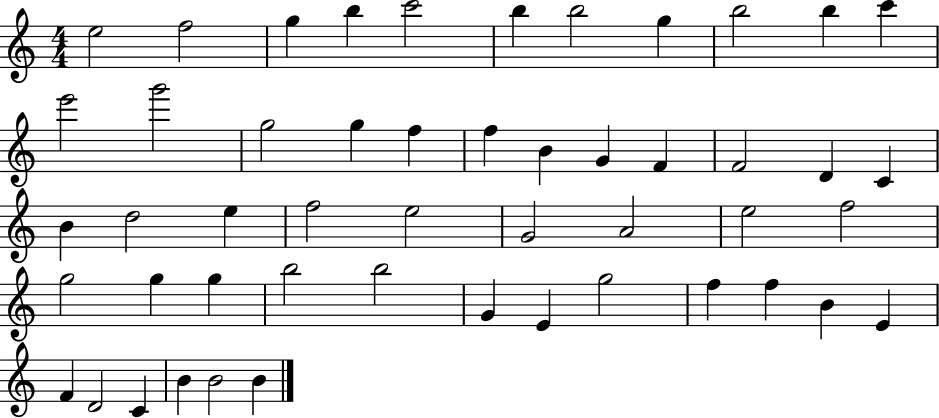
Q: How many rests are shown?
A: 0